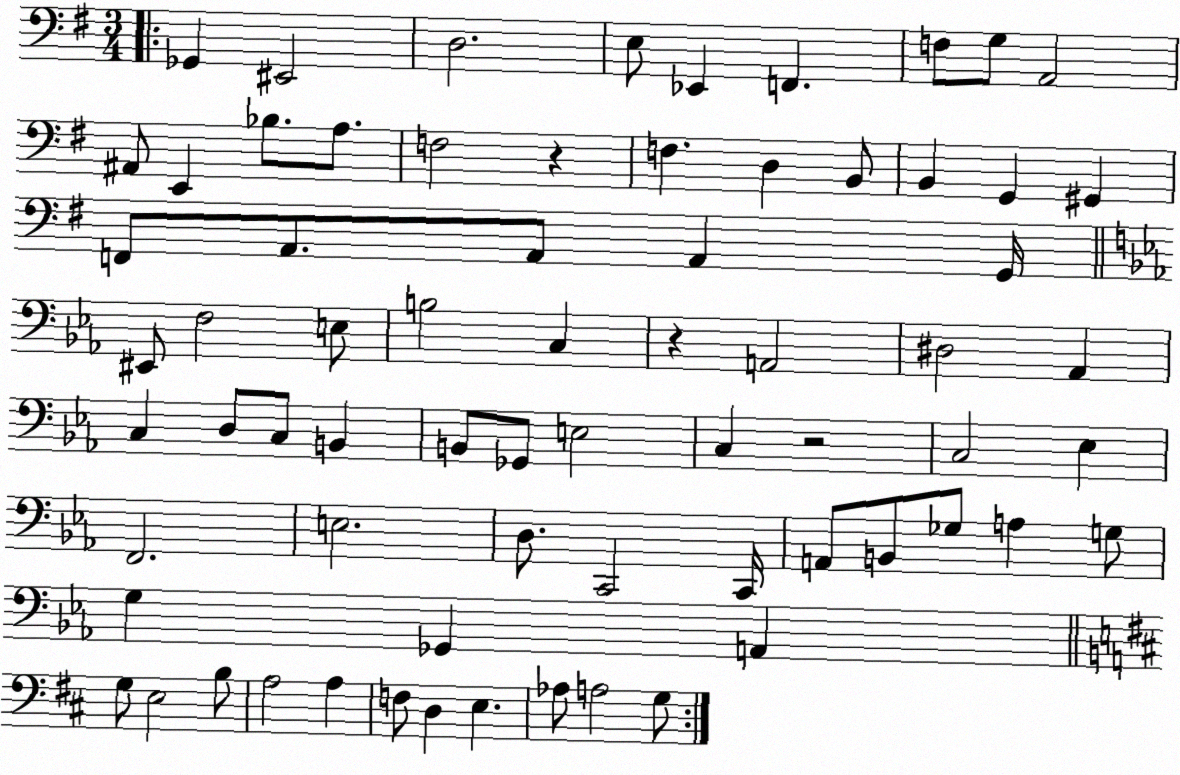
X:1
T:
M:3/4
L:1/8
K:G clef=bass
|: _G,,2 ^E,,4 | D,6 | E, _E,,2 =F,,3 | =F, G, A,,4 |
^A,, E,,2 _B,3/2 =A,3/2 | =F,4 z2 | =F,3 D,2 B,, | B,,2 G,,2 ^G,,2 |
=F,, A,,3/2 A,, A,,2 G,,/2 ||
K:Eb clef=bass
^E,, F,4 =E, | =B,4 C,2 | z2 =A,,4 | ^D,4 A,,2 |
C,2 D, C, =B,,2 | =B,, _G,, =E,4 | C,2 z4 | C,4 E,2 |
F,,6 | =E,6 | D,3/2 C,,4 C,,/2 | =A,, =B,, _G, =A,2 =G, |
G,2 _G,,2 =A,,2 ||
K:D clef=bass
G, E,4 B, | A,4 A,2 | =F, D,2 E,3 | _A, =A,4 G, :|